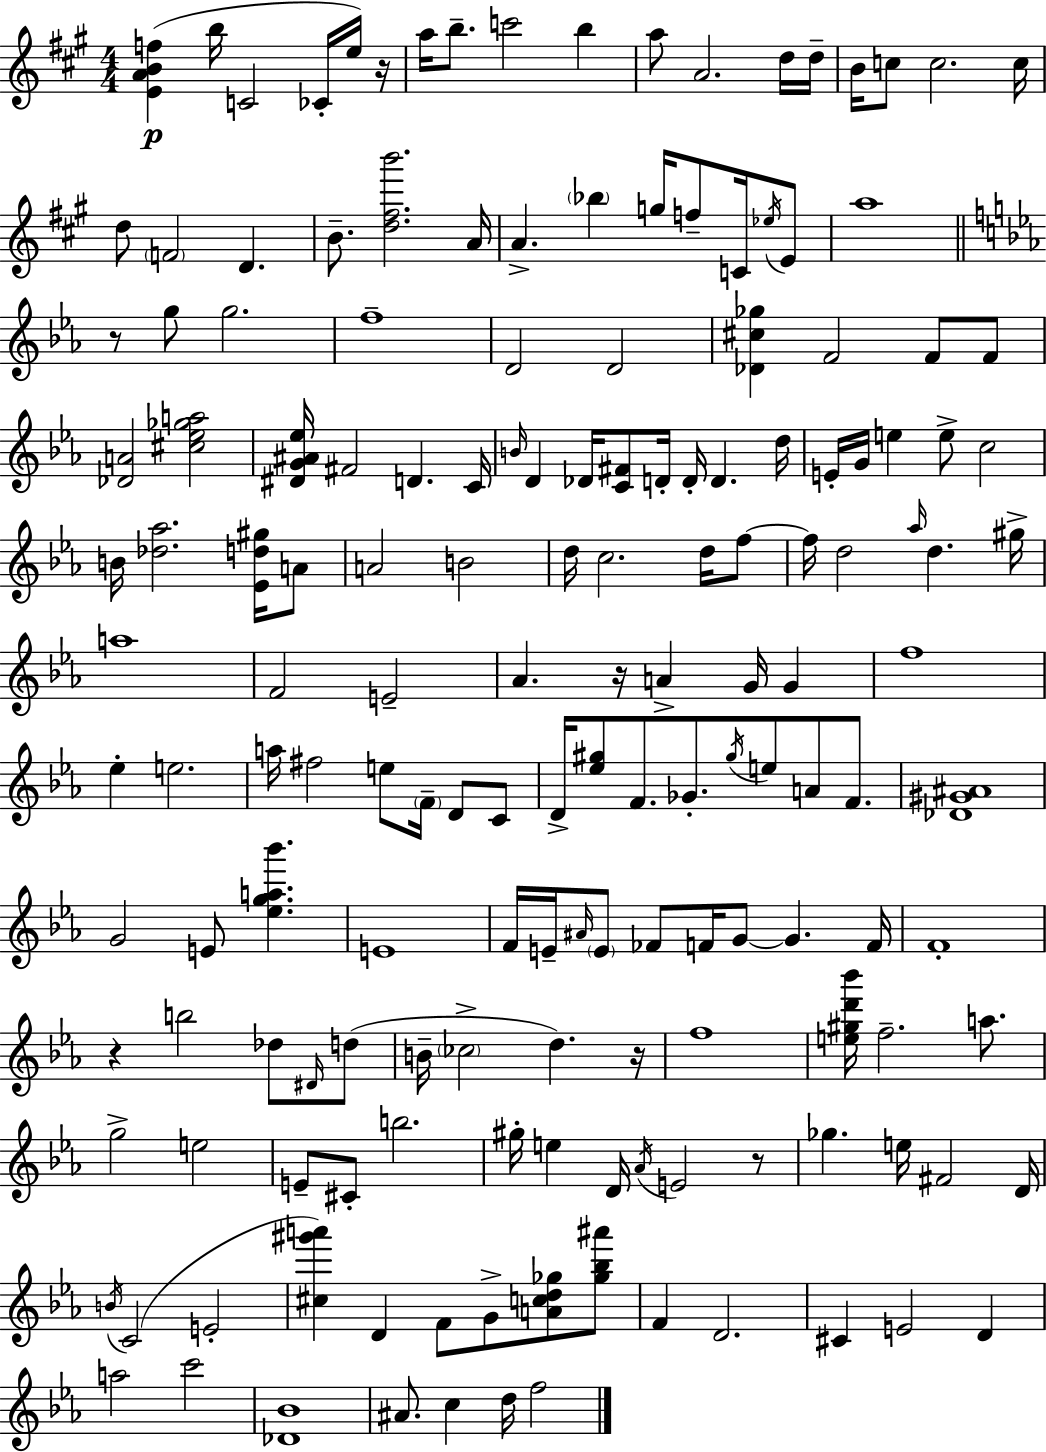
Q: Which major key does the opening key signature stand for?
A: A major